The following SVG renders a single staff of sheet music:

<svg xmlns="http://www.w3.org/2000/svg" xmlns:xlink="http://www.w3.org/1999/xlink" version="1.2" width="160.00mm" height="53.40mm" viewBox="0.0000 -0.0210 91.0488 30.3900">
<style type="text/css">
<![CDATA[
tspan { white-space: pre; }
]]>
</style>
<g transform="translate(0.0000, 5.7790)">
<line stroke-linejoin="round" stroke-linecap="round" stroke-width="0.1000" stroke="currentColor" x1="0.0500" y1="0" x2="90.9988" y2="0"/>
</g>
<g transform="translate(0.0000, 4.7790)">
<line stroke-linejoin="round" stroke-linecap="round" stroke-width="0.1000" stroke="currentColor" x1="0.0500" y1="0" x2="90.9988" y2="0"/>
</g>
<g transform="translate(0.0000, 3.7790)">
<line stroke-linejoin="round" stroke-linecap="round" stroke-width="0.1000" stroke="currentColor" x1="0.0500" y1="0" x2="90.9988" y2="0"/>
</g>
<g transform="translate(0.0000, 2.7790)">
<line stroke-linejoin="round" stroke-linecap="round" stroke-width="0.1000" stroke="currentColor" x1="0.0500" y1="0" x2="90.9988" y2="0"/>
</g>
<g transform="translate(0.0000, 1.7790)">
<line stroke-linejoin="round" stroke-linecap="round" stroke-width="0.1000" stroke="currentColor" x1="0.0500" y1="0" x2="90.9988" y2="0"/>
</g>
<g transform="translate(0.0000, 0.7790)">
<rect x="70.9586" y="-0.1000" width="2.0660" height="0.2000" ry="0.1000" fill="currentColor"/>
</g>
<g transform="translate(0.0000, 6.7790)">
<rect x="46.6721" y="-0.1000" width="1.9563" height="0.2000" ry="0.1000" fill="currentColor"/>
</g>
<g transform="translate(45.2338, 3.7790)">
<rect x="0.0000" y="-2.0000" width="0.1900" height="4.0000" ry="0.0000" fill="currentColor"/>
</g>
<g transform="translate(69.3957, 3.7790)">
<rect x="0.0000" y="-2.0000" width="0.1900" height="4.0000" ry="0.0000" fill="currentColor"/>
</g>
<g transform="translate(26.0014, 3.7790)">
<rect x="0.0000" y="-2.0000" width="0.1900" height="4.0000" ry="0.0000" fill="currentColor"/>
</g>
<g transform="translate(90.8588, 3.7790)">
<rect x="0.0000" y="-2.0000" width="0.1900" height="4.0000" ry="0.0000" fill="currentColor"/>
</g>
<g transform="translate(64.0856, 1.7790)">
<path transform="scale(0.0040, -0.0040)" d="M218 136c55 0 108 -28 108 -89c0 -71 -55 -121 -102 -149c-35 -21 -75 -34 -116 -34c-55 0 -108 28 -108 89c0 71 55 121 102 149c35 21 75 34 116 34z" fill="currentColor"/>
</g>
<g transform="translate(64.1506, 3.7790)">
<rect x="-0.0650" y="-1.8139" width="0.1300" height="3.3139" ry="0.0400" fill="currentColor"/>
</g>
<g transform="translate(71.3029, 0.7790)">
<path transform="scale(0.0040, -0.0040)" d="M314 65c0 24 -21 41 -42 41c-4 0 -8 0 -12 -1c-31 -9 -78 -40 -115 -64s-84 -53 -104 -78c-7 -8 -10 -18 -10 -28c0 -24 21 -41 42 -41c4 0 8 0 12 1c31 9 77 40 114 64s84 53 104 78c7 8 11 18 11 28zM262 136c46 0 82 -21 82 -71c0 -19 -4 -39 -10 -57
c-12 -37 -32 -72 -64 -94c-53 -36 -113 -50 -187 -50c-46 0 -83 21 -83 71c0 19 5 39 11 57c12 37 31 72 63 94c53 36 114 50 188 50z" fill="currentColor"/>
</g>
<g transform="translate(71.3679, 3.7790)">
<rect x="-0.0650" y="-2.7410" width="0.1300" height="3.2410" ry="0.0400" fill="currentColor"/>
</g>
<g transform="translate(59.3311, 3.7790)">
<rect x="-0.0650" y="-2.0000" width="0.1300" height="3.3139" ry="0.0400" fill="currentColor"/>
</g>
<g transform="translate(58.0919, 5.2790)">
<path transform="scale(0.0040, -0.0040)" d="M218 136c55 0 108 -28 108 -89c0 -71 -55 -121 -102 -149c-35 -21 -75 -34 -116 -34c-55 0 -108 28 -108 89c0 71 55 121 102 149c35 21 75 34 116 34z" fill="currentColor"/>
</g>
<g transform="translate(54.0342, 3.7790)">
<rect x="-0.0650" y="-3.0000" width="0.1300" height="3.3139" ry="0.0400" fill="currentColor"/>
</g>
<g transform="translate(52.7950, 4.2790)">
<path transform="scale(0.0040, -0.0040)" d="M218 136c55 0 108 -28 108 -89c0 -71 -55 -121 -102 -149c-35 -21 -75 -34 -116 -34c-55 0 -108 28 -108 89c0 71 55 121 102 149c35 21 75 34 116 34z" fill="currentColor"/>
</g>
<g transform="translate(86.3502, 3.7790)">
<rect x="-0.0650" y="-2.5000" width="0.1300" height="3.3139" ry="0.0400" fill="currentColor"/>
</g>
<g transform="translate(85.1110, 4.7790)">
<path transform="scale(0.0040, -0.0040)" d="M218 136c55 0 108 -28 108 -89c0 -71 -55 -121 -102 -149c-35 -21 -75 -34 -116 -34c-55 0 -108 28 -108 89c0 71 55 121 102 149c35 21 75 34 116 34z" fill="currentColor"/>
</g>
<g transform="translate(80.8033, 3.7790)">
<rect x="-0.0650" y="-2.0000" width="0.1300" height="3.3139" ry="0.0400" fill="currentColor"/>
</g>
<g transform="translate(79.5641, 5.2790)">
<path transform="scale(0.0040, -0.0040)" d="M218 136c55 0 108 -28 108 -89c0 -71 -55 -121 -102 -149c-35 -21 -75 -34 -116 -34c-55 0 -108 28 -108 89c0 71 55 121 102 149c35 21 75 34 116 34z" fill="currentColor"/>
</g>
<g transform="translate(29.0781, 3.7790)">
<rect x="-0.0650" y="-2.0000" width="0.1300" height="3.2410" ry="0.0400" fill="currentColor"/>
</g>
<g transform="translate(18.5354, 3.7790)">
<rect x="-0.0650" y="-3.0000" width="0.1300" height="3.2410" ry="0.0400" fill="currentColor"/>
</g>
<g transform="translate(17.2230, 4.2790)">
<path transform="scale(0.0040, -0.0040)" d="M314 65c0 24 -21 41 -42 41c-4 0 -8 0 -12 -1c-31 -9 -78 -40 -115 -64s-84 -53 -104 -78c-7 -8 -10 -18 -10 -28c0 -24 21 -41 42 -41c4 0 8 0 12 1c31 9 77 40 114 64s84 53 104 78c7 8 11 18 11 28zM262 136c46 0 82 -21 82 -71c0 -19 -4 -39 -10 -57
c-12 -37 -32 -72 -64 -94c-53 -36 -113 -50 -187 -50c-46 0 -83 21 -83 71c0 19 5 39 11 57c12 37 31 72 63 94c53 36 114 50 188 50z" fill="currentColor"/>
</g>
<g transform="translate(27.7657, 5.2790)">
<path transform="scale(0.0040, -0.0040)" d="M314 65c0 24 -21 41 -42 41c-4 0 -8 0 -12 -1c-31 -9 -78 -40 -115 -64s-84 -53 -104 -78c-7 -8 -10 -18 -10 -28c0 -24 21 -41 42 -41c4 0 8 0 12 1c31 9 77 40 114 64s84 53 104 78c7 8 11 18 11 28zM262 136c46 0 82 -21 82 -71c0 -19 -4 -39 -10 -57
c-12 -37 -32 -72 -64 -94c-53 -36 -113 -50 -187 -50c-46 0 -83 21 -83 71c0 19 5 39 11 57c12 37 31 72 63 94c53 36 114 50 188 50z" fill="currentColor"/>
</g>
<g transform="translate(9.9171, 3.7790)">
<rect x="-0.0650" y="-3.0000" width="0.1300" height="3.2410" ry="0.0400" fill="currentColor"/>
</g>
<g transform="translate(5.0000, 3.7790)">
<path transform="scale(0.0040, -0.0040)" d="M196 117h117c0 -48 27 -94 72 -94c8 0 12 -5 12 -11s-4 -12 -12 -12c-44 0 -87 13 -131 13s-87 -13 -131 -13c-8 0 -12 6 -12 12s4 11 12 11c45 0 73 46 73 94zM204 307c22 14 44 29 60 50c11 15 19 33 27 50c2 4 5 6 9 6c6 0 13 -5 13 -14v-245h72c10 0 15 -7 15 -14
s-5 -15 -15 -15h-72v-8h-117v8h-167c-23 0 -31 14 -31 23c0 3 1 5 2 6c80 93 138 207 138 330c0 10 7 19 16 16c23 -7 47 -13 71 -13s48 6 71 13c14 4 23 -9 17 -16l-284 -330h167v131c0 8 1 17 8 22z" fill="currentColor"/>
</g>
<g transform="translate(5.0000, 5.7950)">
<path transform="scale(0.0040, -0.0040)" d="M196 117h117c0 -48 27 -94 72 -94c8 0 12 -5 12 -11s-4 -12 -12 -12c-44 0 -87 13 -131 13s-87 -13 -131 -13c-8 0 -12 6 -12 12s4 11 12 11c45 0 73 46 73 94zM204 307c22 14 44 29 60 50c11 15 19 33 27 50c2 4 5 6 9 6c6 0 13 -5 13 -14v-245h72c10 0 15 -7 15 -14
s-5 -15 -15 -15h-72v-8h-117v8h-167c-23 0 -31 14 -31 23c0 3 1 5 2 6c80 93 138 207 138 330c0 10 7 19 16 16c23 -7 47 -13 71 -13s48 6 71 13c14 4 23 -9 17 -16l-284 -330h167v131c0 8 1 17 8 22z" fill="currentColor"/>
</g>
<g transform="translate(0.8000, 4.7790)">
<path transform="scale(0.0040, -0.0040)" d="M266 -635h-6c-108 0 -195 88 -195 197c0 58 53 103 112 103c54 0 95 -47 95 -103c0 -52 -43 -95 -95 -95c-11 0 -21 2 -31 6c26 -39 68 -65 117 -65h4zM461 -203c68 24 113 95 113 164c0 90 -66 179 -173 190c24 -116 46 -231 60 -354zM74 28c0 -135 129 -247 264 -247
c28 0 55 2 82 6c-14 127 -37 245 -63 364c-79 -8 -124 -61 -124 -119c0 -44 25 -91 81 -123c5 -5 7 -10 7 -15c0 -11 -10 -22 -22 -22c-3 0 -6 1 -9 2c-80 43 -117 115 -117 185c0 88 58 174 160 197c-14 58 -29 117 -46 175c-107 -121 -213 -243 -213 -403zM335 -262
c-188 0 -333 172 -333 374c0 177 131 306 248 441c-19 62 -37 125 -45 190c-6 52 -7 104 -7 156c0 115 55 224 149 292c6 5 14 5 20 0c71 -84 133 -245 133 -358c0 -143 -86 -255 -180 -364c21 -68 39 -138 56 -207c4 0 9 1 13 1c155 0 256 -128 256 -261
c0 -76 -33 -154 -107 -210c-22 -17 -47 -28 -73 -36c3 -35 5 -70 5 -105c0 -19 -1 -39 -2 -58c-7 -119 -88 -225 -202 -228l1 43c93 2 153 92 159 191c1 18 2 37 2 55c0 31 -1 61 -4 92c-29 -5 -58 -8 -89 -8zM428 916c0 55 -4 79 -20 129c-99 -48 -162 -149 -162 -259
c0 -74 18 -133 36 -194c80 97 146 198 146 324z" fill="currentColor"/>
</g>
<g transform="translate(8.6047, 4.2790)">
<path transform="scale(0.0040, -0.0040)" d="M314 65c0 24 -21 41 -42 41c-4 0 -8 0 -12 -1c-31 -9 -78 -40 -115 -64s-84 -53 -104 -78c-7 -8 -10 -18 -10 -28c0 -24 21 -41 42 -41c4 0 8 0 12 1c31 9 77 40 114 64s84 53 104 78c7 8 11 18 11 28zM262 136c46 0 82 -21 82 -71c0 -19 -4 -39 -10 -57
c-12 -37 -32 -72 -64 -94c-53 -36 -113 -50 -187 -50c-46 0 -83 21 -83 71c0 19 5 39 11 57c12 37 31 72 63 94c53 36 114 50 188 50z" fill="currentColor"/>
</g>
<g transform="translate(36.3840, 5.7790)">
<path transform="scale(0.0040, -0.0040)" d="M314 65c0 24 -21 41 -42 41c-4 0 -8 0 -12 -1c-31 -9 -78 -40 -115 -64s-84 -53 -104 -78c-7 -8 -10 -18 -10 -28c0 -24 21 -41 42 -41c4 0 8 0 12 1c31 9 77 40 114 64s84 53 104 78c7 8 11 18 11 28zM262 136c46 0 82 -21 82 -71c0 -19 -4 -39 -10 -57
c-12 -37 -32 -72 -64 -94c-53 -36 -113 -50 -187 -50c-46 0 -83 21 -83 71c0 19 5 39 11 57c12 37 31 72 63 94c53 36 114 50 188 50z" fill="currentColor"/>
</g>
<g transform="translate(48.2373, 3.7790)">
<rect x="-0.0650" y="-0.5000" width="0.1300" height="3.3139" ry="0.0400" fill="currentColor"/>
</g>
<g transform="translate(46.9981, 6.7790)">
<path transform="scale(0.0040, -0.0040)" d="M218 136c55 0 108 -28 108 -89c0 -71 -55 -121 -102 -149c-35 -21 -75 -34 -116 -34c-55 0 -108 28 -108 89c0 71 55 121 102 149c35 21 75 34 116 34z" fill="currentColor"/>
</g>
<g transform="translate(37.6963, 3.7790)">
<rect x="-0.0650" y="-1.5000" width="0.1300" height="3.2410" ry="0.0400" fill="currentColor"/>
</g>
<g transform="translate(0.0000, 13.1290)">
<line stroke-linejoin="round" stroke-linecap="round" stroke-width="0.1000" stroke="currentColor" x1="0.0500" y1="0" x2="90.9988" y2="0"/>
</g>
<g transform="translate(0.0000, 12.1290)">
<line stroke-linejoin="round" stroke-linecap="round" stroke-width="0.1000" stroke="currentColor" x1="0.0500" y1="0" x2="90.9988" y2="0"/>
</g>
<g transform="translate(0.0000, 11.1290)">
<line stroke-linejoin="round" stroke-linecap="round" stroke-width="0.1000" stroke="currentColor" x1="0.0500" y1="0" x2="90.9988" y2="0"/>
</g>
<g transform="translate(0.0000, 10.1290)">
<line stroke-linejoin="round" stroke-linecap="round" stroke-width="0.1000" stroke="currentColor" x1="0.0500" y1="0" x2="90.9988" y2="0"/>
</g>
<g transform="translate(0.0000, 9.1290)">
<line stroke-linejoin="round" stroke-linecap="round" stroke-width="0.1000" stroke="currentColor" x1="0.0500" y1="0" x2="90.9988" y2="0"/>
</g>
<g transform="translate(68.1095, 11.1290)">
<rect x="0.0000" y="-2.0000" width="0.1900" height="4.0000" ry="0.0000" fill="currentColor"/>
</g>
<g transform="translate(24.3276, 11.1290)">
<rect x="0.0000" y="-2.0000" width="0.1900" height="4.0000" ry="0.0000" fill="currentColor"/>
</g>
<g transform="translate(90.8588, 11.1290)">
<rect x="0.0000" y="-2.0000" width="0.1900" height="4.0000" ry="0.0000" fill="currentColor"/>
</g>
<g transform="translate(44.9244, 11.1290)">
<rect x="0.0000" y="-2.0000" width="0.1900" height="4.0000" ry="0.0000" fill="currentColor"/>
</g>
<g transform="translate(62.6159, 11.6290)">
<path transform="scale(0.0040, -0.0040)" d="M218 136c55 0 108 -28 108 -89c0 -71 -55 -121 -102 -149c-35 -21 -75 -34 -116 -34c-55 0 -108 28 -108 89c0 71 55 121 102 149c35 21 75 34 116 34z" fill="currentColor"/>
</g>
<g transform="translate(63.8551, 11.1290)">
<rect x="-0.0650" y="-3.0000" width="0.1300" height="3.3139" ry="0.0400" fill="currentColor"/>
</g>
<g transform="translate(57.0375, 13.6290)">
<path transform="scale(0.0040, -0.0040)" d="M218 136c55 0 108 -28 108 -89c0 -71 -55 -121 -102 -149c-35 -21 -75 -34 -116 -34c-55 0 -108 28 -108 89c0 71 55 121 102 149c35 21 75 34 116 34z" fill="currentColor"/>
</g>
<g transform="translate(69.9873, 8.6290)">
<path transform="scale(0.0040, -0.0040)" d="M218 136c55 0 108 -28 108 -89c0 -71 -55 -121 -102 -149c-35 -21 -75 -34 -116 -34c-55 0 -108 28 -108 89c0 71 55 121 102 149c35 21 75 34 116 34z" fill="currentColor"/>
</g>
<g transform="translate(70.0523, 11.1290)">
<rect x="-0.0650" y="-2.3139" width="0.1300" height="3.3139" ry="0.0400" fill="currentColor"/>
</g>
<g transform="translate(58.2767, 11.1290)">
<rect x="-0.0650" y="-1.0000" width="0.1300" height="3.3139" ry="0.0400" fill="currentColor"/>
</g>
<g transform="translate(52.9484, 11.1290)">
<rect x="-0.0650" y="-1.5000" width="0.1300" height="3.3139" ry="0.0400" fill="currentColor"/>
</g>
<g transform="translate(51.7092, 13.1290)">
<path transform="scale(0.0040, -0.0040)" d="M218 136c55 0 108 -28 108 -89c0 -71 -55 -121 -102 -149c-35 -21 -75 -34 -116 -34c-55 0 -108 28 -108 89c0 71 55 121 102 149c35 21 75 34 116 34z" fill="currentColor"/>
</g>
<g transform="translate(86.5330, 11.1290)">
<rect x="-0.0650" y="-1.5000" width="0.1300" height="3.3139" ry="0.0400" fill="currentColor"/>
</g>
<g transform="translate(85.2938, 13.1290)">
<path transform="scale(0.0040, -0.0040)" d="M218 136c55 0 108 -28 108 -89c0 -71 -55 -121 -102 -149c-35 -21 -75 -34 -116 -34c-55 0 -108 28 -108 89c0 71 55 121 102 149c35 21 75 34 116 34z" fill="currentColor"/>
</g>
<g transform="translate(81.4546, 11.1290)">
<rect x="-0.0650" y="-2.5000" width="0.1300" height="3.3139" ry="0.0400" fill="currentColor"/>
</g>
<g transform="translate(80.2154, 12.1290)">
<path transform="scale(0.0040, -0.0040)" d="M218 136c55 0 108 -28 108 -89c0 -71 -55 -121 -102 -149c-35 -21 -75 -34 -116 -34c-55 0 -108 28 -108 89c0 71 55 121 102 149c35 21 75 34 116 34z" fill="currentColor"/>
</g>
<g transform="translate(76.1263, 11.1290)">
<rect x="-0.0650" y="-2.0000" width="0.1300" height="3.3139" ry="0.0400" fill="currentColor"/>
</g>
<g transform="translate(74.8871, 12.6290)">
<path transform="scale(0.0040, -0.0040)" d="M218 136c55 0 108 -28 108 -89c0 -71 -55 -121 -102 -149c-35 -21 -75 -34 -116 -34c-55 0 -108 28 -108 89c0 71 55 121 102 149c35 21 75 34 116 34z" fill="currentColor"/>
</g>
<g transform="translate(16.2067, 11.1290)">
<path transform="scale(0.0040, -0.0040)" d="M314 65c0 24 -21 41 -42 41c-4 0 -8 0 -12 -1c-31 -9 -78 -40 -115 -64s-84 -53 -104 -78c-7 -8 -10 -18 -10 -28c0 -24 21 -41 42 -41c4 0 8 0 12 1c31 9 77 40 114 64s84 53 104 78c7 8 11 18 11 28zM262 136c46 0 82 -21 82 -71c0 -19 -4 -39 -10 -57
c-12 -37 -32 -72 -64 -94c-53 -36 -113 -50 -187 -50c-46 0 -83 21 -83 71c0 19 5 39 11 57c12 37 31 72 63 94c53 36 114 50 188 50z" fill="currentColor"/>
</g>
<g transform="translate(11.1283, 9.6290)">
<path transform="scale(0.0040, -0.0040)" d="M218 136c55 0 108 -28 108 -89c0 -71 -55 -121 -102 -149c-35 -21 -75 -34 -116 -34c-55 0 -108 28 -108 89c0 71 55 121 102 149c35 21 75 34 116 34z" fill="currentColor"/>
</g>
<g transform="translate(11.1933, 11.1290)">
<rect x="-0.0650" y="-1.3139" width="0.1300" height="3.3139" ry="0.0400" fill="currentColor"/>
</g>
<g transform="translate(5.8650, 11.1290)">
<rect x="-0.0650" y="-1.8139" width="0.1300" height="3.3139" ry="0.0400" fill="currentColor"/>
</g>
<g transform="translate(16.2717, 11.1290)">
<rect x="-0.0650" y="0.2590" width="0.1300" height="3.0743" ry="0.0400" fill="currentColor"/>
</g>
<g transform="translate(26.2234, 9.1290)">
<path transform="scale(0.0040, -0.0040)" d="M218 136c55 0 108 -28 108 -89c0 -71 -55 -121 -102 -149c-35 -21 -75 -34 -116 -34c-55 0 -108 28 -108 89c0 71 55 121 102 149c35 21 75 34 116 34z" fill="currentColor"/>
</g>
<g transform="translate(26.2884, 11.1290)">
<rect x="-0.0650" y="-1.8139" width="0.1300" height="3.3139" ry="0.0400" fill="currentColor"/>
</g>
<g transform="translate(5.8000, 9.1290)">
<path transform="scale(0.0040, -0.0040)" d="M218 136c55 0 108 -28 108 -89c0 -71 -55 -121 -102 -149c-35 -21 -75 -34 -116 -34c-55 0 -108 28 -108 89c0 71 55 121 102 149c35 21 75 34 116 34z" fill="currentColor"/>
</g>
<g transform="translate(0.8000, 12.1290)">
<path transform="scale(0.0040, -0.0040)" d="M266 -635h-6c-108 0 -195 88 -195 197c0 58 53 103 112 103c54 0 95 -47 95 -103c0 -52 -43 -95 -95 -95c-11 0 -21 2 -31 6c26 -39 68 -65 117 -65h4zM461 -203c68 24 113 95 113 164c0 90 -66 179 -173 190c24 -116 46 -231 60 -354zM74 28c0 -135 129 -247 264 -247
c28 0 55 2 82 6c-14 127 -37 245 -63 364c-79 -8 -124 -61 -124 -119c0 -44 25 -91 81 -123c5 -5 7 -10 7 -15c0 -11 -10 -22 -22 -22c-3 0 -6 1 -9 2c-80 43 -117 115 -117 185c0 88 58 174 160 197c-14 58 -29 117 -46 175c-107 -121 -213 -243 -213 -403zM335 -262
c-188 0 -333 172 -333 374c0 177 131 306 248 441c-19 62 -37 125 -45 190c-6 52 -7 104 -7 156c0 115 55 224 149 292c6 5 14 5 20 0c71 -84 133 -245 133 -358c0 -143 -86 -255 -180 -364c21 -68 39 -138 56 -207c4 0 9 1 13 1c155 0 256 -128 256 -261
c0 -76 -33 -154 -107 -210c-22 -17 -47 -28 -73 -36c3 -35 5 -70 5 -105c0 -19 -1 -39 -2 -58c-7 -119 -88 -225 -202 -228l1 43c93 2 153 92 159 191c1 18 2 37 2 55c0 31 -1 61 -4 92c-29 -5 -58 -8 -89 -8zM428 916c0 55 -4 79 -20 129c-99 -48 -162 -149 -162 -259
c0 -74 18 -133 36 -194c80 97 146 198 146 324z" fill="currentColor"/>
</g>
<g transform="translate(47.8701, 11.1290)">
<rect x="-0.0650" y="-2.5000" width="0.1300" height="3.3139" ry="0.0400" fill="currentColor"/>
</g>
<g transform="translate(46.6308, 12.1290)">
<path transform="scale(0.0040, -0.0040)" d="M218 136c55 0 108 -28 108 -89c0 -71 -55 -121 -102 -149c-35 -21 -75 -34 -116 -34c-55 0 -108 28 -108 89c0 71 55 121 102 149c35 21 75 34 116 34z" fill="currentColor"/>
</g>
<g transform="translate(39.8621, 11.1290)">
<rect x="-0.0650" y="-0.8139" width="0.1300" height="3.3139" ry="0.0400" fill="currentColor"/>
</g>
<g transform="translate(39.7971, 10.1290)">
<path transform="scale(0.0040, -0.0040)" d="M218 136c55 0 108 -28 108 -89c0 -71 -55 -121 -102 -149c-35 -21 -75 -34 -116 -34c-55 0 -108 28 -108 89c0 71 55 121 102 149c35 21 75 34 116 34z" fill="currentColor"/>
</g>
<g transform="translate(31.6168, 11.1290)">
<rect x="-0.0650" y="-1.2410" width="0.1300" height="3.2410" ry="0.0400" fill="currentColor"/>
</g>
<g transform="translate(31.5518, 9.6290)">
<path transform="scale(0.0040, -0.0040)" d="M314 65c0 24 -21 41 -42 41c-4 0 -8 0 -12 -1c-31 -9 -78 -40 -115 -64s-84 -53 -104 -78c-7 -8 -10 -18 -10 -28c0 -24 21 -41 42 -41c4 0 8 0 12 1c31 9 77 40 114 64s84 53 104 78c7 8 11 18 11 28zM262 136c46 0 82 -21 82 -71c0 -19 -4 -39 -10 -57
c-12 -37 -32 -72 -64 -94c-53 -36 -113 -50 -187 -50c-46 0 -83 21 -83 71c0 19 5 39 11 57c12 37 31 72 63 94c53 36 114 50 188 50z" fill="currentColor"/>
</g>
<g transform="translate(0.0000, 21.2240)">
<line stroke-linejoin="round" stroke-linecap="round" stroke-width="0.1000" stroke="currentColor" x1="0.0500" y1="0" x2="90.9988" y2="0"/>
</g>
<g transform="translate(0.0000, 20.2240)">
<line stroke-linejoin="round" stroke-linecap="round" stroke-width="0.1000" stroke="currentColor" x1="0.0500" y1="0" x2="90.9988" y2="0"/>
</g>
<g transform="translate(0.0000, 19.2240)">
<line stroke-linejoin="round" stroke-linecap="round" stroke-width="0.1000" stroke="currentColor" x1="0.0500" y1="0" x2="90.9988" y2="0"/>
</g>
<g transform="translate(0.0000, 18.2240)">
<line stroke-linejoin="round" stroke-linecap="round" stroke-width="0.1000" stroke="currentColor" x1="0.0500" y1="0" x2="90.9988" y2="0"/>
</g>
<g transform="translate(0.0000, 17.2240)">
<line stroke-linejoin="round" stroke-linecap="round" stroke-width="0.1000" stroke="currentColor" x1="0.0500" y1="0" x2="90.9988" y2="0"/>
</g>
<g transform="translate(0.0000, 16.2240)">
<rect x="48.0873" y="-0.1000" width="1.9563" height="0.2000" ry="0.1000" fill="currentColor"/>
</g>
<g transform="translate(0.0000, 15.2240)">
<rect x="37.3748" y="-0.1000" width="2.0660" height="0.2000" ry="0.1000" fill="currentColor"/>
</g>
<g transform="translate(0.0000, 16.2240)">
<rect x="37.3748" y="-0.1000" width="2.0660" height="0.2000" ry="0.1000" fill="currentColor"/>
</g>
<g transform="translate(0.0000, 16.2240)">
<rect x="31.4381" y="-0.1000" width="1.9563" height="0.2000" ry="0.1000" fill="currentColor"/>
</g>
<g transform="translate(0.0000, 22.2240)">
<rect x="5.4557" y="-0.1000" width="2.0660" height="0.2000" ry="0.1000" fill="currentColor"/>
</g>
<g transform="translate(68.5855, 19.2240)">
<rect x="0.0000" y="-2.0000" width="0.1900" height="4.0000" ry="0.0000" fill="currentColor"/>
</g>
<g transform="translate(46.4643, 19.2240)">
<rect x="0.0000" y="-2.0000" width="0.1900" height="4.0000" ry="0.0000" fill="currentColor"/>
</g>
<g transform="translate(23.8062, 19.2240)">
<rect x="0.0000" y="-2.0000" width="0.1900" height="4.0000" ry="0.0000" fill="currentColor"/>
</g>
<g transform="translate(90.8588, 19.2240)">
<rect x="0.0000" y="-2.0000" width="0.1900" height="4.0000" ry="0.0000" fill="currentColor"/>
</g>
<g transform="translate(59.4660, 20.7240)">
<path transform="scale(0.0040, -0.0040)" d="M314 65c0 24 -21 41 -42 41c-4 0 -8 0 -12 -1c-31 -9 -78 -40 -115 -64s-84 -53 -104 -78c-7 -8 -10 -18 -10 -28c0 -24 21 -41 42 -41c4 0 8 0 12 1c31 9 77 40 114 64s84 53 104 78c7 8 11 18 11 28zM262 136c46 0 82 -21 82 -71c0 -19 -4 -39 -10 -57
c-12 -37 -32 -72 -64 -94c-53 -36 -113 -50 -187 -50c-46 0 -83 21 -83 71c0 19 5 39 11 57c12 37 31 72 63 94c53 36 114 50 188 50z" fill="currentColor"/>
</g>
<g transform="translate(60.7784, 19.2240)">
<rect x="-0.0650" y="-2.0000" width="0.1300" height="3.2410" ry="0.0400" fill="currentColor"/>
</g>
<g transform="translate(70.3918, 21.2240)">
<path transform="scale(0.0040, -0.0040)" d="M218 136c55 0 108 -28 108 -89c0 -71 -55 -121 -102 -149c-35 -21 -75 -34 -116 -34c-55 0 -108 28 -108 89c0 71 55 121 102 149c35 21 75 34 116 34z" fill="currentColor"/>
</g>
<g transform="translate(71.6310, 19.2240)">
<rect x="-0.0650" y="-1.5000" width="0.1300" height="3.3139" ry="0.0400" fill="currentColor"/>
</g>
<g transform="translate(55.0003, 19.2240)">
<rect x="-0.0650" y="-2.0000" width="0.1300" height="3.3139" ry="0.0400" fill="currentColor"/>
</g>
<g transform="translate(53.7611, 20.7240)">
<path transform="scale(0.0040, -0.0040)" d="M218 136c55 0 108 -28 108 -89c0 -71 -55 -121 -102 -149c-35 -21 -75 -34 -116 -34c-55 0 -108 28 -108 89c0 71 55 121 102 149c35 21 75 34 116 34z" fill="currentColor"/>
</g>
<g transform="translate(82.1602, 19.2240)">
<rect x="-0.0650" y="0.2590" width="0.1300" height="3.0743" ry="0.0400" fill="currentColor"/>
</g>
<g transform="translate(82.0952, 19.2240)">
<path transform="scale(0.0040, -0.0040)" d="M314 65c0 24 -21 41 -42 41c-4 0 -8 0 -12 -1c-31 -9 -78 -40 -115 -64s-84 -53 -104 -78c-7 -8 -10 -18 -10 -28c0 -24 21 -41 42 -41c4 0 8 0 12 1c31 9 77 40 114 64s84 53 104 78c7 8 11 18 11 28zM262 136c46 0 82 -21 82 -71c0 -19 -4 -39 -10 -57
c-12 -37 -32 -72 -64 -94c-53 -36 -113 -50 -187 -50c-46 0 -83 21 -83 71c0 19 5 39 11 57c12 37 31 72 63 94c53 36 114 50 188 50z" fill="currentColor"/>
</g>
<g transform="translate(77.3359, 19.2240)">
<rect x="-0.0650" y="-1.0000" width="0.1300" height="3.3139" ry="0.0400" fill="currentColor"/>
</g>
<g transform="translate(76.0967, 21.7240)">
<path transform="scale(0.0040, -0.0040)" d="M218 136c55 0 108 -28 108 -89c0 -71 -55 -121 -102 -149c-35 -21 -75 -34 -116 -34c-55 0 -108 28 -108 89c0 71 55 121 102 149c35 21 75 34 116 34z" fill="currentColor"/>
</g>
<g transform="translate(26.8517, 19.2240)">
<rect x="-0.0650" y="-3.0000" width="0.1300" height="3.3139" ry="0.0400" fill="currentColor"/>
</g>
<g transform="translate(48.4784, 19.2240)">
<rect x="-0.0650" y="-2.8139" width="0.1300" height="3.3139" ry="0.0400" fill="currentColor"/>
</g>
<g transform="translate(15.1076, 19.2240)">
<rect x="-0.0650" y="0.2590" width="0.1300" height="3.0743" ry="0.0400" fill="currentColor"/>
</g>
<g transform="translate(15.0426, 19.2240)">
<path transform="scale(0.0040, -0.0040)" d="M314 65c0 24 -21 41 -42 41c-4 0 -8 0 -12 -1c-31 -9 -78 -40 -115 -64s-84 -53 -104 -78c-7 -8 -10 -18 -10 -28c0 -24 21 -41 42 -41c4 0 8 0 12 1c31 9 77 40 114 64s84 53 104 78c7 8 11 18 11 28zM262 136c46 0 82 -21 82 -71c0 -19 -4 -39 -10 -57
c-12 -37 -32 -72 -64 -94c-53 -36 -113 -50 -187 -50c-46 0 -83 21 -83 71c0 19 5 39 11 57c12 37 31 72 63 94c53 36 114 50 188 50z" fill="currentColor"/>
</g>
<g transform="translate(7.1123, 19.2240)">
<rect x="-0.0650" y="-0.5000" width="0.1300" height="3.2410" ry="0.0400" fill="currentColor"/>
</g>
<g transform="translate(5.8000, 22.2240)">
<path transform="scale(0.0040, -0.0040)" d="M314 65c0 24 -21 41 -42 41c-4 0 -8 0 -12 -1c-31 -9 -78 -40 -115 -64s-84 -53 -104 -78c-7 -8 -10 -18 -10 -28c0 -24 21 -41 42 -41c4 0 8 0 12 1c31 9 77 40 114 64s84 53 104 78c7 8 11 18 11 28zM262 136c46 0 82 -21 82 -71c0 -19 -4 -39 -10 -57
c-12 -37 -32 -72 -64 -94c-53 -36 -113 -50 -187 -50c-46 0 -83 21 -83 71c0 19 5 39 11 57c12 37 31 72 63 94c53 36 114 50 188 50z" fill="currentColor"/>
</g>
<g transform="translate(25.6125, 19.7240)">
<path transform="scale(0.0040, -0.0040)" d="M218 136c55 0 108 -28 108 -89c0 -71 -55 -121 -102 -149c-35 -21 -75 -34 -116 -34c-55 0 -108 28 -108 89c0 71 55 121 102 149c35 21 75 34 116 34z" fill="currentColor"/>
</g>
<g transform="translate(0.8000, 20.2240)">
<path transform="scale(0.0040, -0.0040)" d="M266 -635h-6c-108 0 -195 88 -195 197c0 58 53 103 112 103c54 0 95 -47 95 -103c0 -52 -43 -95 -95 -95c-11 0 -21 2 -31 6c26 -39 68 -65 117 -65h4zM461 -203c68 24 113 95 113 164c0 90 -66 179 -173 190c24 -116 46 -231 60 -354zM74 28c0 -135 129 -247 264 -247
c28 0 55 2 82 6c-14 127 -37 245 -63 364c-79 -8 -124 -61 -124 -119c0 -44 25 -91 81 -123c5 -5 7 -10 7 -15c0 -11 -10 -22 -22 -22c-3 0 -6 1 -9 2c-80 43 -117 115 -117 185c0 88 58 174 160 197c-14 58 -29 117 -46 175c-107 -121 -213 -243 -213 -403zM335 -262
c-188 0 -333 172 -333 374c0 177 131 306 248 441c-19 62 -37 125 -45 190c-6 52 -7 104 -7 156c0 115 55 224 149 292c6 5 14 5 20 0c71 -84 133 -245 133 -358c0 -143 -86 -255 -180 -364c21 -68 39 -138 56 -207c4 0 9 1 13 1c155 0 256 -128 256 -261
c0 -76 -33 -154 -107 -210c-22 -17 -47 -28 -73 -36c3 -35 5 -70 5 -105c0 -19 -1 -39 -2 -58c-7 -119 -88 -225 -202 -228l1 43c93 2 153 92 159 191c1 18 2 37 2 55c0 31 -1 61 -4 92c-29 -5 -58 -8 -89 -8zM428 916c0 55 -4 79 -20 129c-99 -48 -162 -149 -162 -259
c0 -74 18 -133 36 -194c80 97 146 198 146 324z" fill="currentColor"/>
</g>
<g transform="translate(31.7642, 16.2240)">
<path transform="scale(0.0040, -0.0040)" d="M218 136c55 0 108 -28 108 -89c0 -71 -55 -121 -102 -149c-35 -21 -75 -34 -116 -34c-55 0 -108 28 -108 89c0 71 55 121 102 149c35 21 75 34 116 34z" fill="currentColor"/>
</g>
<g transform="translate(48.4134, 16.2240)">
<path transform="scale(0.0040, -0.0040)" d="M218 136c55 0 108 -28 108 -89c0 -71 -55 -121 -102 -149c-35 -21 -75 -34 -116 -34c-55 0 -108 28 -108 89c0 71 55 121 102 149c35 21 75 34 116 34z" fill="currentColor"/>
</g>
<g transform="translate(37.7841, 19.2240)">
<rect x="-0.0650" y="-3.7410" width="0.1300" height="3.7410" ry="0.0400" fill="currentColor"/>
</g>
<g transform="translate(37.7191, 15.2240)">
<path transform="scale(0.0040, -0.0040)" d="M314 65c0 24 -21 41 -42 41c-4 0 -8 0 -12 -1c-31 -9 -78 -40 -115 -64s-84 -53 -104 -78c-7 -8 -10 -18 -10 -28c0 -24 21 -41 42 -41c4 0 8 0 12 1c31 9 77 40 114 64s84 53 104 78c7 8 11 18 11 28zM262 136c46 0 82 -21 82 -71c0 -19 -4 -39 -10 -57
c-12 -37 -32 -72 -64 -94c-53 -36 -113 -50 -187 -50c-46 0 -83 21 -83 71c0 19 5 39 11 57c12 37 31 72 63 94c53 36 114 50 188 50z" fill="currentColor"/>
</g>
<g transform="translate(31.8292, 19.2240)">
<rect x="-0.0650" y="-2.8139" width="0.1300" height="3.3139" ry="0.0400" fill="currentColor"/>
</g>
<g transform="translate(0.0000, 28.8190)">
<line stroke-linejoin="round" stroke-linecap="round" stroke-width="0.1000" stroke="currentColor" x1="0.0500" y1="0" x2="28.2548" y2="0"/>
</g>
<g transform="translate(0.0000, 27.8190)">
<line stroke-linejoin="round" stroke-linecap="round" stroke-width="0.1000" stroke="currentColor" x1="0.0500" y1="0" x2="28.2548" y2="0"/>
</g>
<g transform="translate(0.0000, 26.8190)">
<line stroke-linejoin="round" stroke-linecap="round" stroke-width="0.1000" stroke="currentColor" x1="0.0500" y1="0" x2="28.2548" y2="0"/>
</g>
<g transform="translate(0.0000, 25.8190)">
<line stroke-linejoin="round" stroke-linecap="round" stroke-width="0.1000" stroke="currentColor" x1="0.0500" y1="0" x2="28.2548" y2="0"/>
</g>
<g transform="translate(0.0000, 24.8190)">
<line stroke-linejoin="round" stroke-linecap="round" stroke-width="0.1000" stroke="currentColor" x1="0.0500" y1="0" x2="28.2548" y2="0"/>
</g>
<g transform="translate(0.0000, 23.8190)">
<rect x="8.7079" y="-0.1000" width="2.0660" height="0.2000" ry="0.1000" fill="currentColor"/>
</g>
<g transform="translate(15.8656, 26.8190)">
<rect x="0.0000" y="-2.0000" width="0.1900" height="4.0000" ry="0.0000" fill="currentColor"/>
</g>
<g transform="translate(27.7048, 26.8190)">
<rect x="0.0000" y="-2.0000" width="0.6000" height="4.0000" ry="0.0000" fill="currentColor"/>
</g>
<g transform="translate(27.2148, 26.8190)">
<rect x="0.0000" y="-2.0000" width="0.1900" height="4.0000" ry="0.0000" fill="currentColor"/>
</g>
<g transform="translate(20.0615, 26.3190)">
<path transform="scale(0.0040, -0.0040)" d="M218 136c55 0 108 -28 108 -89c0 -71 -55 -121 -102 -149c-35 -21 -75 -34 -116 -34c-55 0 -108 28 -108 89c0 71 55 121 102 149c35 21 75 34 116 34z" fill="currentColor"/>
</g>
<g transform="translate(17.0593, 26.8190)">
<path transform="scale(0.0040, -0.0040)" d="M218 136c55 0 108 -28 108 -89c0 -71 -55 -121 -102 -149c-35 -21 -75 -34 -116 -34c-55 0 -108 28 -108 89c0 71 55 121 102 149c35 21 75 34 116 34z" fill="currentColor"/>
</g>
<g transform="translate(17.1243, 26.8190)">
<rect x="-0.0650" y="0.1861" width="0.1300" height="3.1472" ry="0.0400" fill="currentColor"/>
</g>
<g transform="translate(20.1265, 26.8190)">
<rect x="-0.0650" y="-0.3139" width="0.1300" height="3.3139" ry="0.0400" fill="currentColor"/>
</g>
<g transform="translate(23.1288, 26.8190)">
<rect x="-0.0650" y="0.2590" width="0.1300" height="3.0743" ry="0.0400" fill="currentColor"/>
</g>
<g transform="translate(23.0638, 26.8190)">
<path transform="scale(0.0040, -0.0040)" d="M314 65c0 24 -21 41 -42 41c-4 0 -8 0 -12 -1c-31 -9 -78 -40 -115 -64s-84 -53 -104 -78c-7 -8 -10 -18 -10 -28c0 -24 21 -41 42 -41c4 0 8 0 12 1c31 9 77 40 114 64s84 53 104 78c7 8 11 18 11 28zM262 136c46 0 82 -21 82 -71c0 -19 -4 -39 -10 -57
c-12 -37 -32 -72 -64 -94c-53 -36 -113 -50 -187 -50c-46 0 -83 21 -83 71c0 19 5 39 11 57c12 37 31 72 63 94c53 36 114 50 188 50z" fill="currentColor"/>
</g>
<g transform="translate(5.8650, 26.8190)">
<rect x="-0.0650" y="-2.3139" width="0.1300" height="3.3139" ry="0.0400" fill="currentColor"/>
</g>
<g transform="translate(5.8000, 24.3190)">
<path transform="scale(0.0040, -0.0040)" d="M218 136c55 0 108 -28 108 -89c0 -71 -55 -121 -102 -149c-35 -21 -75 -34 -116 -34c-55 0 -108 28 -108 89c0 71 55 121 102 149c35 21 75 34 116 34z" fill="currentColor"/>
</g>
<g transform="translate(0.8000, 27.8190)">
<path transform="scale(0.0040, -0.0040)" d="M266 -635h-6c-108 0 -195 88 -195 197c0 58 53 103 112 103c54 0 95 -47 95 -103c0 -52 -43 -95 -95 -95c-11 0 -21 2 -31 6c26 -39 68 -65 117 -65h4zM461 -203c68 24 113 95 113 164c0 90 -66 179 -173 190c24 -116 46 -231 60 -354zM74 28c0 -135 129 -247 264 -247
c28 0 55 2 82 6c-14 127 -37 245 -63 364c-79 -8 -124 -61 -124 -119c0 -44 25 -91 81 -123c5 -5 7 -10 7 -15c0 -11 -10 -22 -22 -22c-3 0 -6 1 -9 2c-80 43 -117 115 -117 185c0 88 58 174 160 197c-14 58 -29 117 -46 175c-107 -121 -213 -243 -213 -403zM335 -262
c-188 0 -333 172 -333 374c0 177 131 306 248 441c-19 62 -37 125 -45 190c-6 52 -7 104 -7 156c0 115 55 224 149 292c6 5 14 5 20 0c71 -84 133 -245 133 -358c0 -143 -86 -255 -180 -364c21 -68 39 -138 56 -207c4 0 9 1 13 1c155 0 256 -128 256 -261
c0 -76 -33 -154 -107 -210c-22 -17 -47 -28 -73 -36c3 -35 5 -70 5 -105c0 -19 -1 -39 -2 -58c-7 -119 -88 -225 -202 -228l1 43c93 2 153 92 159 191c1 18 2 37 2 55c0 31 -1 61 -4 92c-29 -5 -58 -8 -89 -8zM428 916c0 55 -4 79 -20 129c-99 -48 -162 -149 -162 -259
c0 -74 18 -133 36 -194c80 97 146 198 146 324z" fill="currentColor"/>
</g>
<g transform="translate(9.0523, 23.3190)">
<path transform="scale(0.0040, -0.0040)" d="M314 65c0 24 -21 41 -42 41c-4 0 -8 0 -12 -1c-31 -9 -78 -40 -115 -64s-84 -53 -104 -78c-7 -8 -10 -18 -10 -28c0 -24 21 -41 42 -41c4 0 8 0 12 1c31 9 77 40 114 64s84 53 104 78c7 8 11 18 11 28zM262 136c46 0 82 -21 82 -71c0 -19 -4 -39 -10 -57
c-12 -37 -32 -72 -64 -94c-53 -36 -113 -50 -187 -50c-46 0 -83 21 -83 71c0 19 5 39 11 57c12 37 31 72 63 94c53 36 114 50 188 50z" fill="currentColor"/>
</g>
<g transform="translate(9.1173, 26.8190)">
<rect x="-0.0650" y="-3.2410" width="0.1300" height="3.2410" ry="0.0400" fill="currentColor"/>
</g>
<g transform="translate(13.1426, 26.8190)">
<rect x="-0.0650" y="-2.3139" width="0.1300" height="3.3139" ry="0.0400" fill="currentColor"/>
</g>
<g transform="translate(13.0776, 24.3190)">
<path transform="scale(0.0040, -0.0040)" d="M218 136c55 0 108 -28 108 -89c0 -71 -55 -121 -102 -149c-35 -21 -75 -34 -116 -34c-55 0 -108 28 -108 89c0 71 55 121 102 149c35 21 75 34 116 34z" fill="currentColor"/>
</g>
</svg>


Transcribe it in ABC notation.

X:1
T:
M:4/4
L:1/8
K:C
A4 A4 | F4 E4 | C2 A2 F2 f2 | a4 F2 G2 |
f2 e2 B4 | f2 e4 d2 | G2 E2 D2 A2 | g2 F2 G2 E2 |
C4 B4 | A2 a2 c'4 | a2 F2 F4 | E2 D2 B4 |
g2 b4 g2 | B2 c2 B4 |]